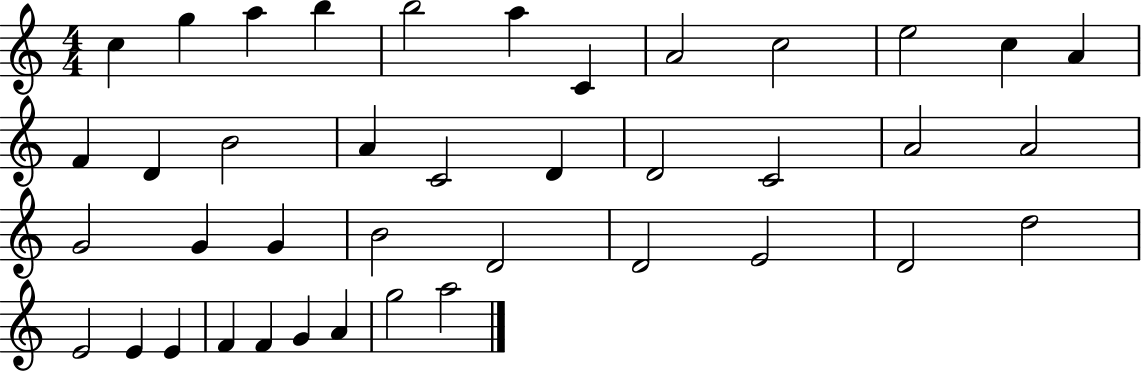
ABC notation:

X:1
T:
M:4/4
L:1/8
K:C
c2 g2 a2 b2 | b4 a2 C2 | A4 c4 | e4 c2 A2 |
F2 D2 B4 | A2 C4 D2 | D4 C4 | A4 A4 |
G4 G2 G2 | B4 D4 | D4 E4 | D4 d4 |
E4 E2 E2 | F2 F2 G2 A2 | g4 a4 |]